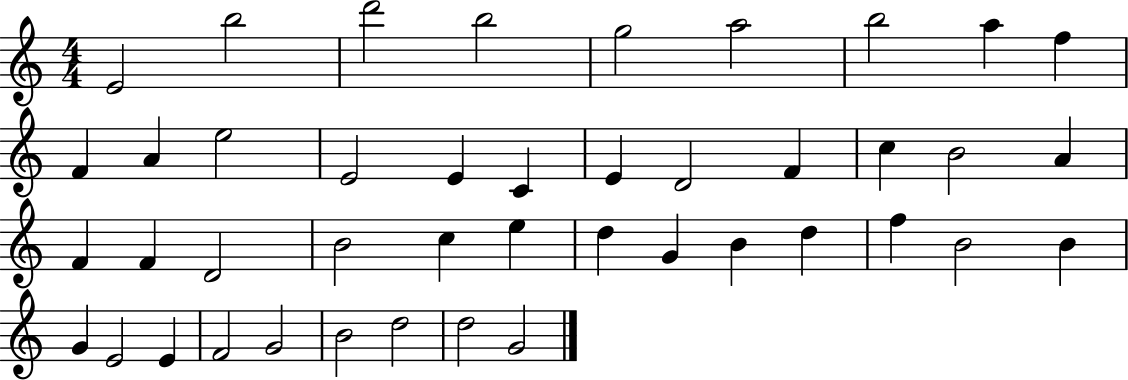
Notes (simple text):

E4/h B5/h D6/h B5/h G5/h A5/h B5/h A5/q F5/q F4/q A4/q E5/h E4/h E4/q C4/q E4/q D4/h F4/q C5/q B4/h A4/q F4/q F4/q D4/h B4/h C5/q E5/q D5/q G4/q B4/q D5/q F5/q B4/h B4/q G4/q E4/h E4/q F4/h G4/h B4/h D5/h D5/h G4/h